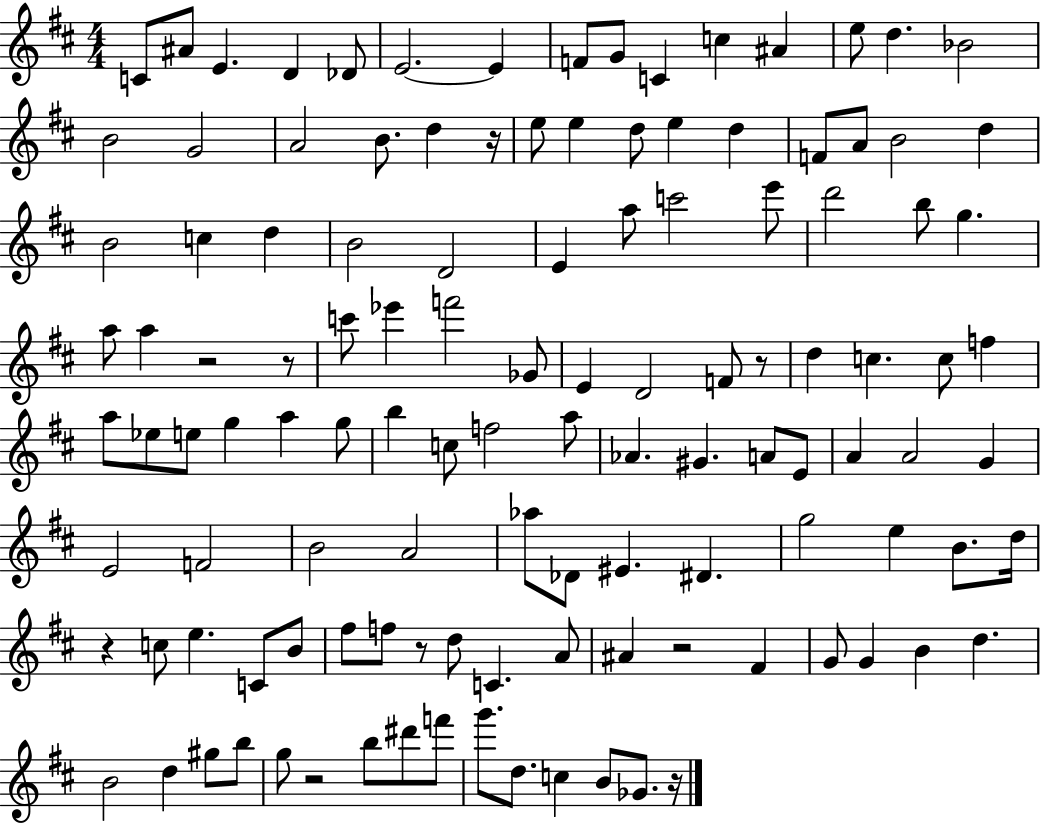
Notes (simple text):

C4/e A#4/e E4/q. D4/q Db4/e E4/h. E4/q F4/e G4/e C4/q C5/q A#4/q E5/e D5/q. Bb4/h B4/h G4/h A4/h B4/e. D5/q R/s E5/e E5/q D5/e E5/q D5/q F4/e A4/e B4/h D5/q B4/h C5/q D5/q B4/h D4/h E4/q A5/e C6/h E6/e D6/h B5/e G5/q. A5/e A5/q R/h R/e C6/e Eb6/q F6/h Gb4/e E4/q D4/h F4/e R/e D5/q C5/q. C5/e F5/q A5/e Eb5/e E5/e G5/q A5/q G5/e B5/q C5/e F5/h A5/e Ab4/q. G#4/q. A4/e E4/e A4/q A4/h G4/q E4/h F4/h B4/h A4/h Ab5/e Db4/e E#4/q. D#4/q. G5/h E5/q B4/e. D5/s R/q C5/e E5/q. C4/e B4/e F#5/e F5/e R/e D5/e C4/q. A4/e A#4/q R/h F#4/q G4/e G4/q B4/q D5/q. B4/h D5/q G#5/e B5/e G5/e R/h B5/e D#6/e F6/e G6/e. D5/e. C5/q B4/e Gb4/e. R/s